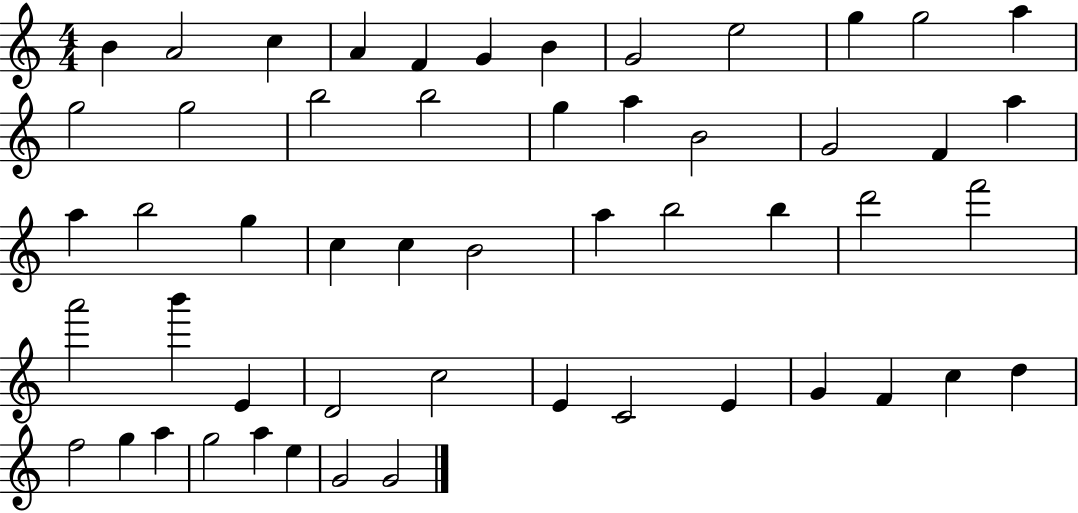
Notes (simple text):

B4/q A4/h C5/q A4/q F4/q G4/q B4/q G4/h E5/h G5/q G5/h A5/q G5/h G5/h B5/h B5/h G5/q A5/q B4/h G4/h F4/q A5/q A5/q B5/h G5/q C5/q C5/q B4/h A5/q B5/h B5/q D6/h F6/h A6/h B6/q E4/q D4/h C5/h E4/q C4/h E4/q G4/q F4/q C5/q D5/q F5/h G5/q A5/q G5/h A5/q E5/q G4/h G4/h